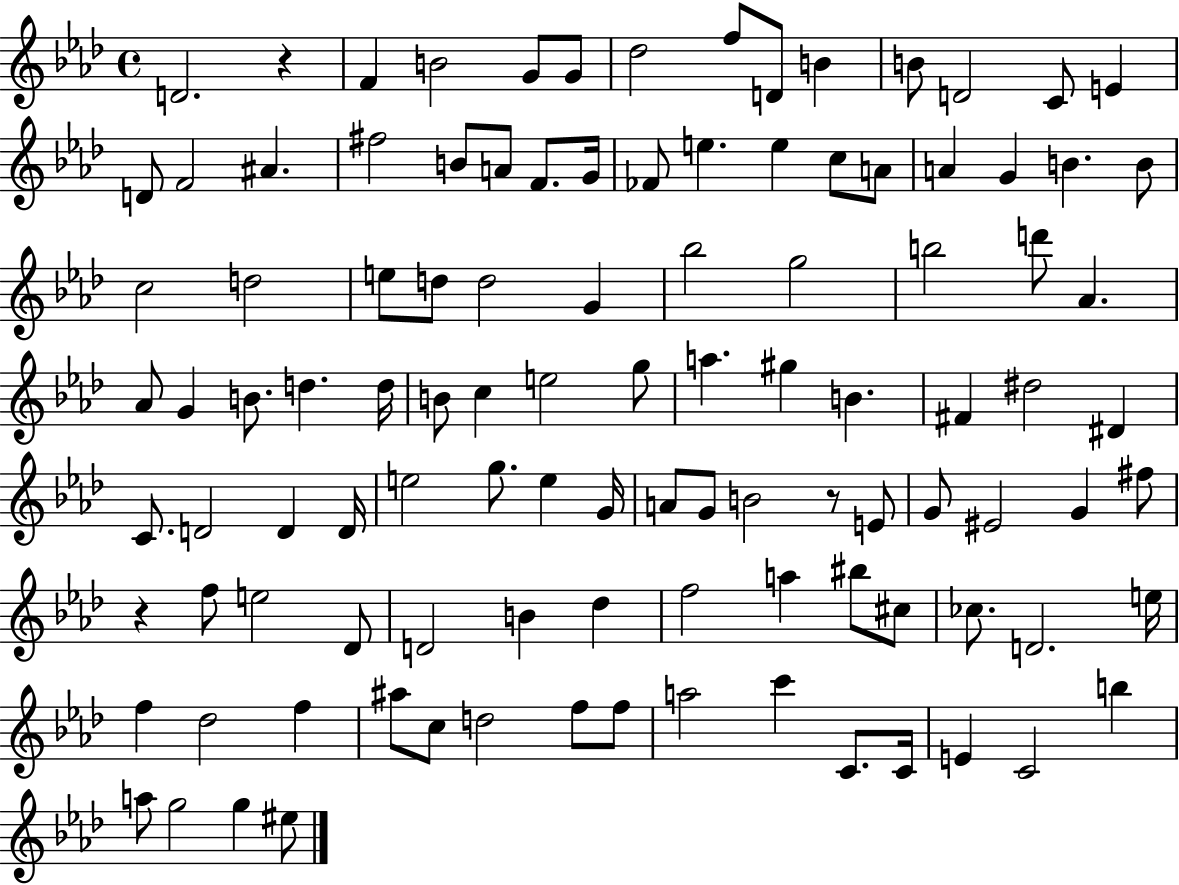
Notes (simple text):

D4/h. R/q F4/q B4/h G4/e G4/e Db5/h F5/e D4/e B4/q B4/e D4/h C4/e E4/q D4/e F4/h A#4/q. F#5/h B4/e A4/e F4/e. G4/s Fb4/e E5/q. E5/q C5/e A4/e A4/q G4/q B4/q. B4/e C5/h D5/h E5/e D5/e D5/h G4/q Bb5/h G5/h B5/h D6/e Ab4/q. Ab4/e G4/q B4/e. D5/q. D5/s B4/e C5/q E5/h G5/e A5/q. G#5/q B4/q. F#4/q D#5/h D#4/q C4/e. D4/h D4/q D4/s E5/h G5/e. E5/q G4/s A4/e G4/e B4/h R/e E4/e G4/e E#4/h G4/q F#5/e R/q F5/e E5/h Db4/e D4/h B4/q Db5/q F5/h A5/q B#5/e C#5/e Cb5/e. D4/h. E5/s F5/q Db5/h F5/q A#5/e C5/e D5/h F5/e F5/e A5/h C6/q C4/e. C4/s E4/q C4/h B5/q A5/e G5/h G5/q E#5/e